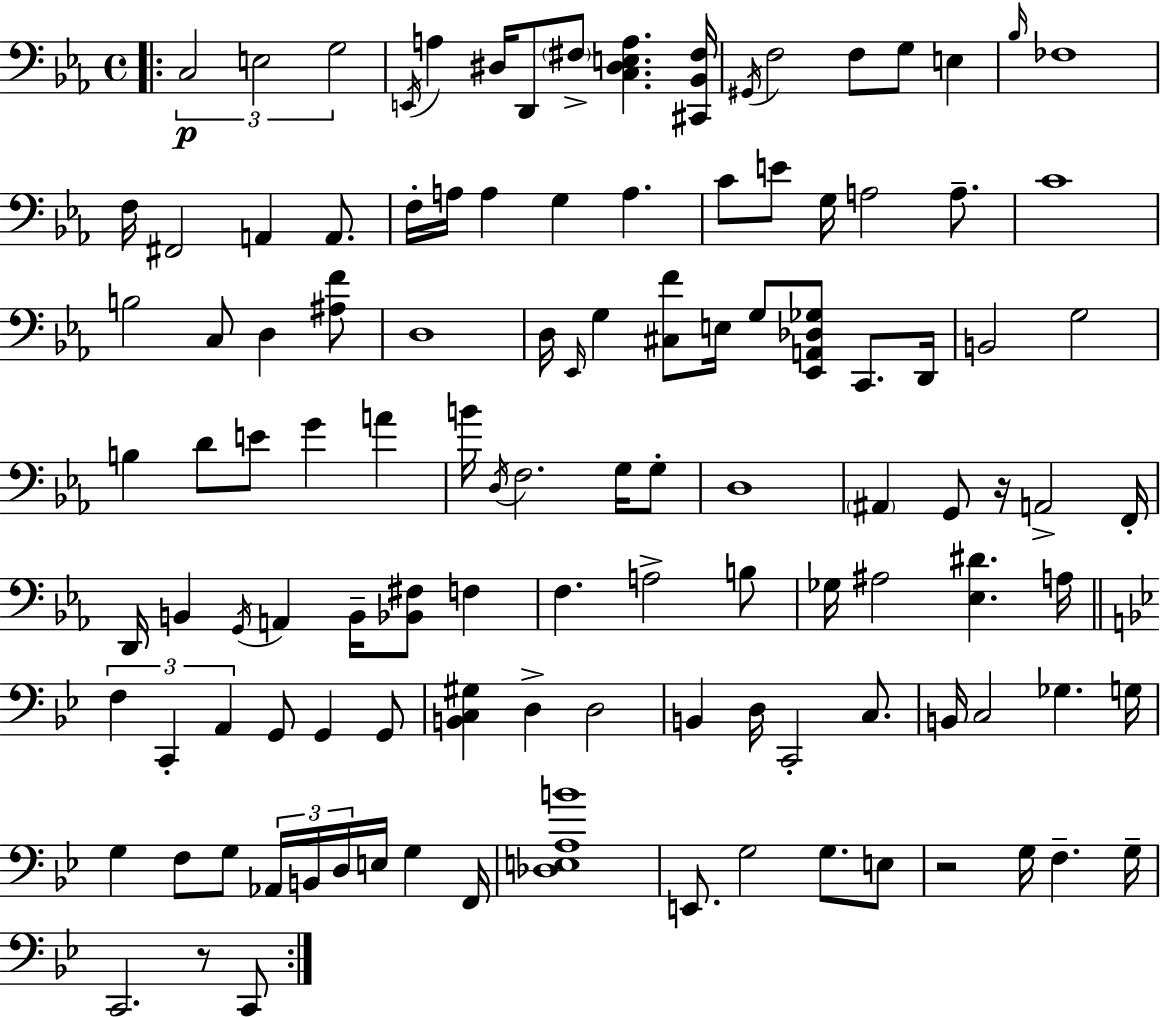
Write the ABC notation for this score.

X:1
T:
M:C
L:1/8
K:Eb clef=bass
|: (3!p!C,4 =E,4 G,4 | {/=E,,/2} =A,2 ^D,/2 =D,, !accent!^F, [C,^D,=E,=A,]3 [^C,,B,,^F,]/2 | {/^G,,/2} F,4 F, =G, =E,2 | {B,/2} _F,8 |
F,/2 ^F,,4 =A,,2 =A,,3/2 | .F,/2 =A,/2 =A,2 G,2 =A,3 | C =E G,/2 =A,4 !tenuto!=A,3/2 | C8 |
=B,4 C, D,2 [^A,F] | D,8 | D,/2 {E,,/2} G,2 [^C,F] =E,/2 G, [_E,,=A,,_D,_G,] =C,,3/2 =D,,/2 | =B,,4 G,4 |
=B,2 D =E G2 =A2 | =B/2 {/D,/2} F,6 G,/2 .G, | D,8 | ^A,,2 G,, z/2 !accent!=A,,4 .F,,/2 |
D,,/2 =B,,2 {/G,,/2} =A,,2 !tenuto!=B,,/2 [_B,,^F,] =F,2 | F,3 !accent!=A,4 =B, | _G,/2 ^A,4 [E,^D]3 =A,/2 ||
K:Gm clef=bass
(3F,2 .C,,2 A,,2 G,, G,,2 G,, | [=B,,C,^G,]2 !accent!D,2 D,4 | =B,,2 D,/2 .C,,4 C,3/2 | =B,,/2 C,4 _G,3 =G,/2 |
G,2 F, G, (3_A,,/2 =B,,/2 D,/2 =E,/2 G,2 F,,/2 | [_D,=E,A,=B]8 | =E,,3/2 G,4 G,3/2 =E, | z4 G,/2 !tenuto!F,3 !tenuto!G,/2 |
C,,6 z C,, :|